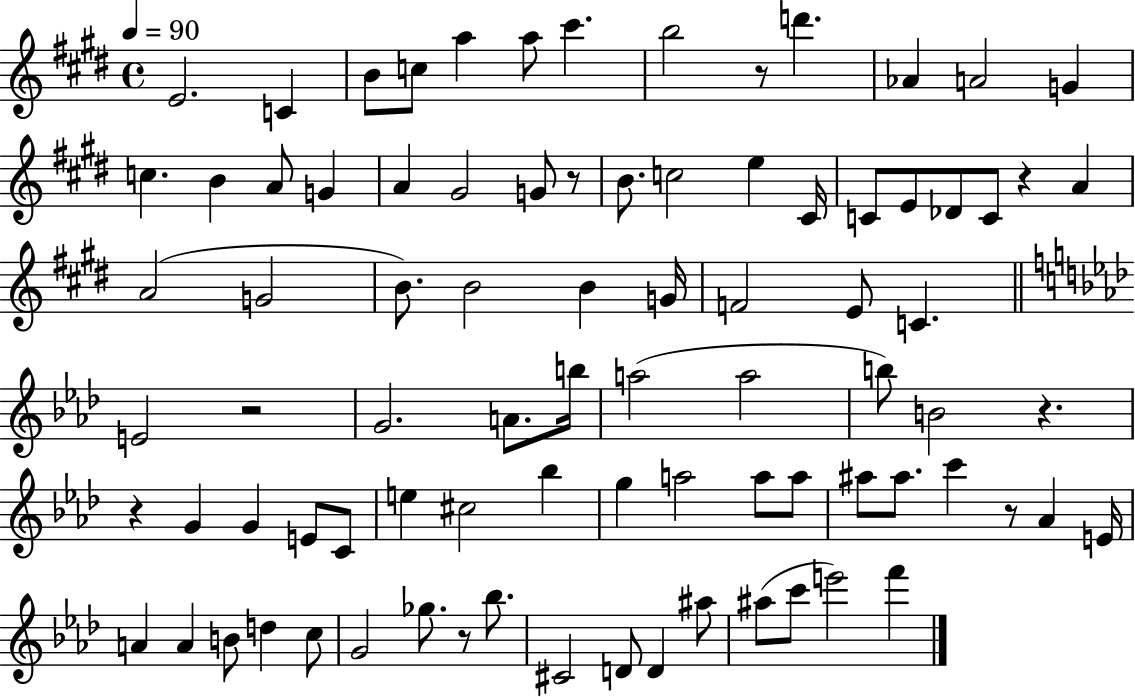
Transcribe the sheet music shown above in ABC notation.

X:1
T:
M:C
L:1/8
Q:1/4=90
K:E
E6 =C2 | B =c a2 a ^c'3 | b4 z =d'3 | _A2 =A4 =G2 |
=c3 B2 A =G2 | A2 G4 =G z | B3/2 =c4 e2 ^C/2 | =C E _D =C z2 A2 |
(A4 =G4 | B3/2) B4 B2 =G/2 | =F4 E =C3 ||
K:Fm
=E4 z4 | G6 =A3/2 =b/2 | (=a4 =a4 | =b) =B4 z3 |
z2 G2 G2 =E C | =e2 ^c4 b2 | g2 =a4 =a =a | ^a ^a3/2 c'2 z _A2 =E/2 |
=A2 =A2 =B =d2 c | G4 _g3/2 z b3/2 | ^C4 =D =D2 ^a | (^a c' =e'4) f'2 |]